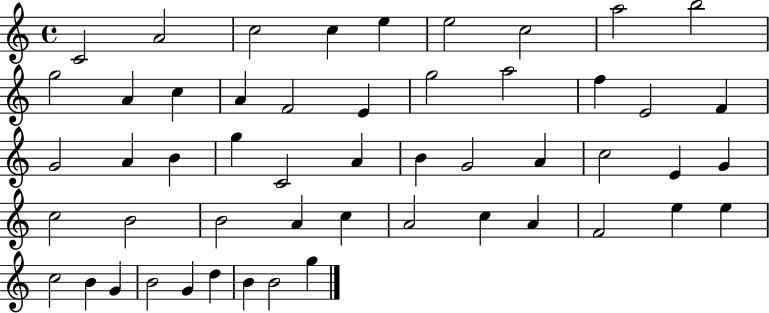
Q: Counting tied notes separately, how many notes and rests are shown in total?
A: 52